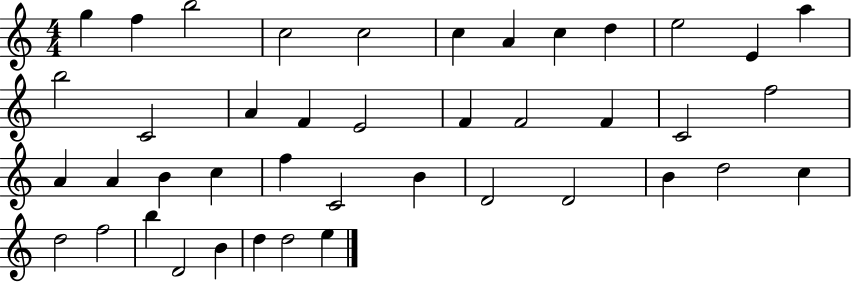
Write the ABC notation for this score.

X:1
T:
M:4/4
L:1/8
K:C
g2 f2 b4 | c4 c4 | c2 A2 c2 d2 | e4 E2 a2 |
b4 C4 | A2 F2 E4 | F2 F4 F2 | C4 f4 |
A2 A2 B2 c2 | f2 C4 B2 | D4 D4 | B2 d4 c2 |
d4 f4 | b2 D4 B2 | d2 d4 e2 |]